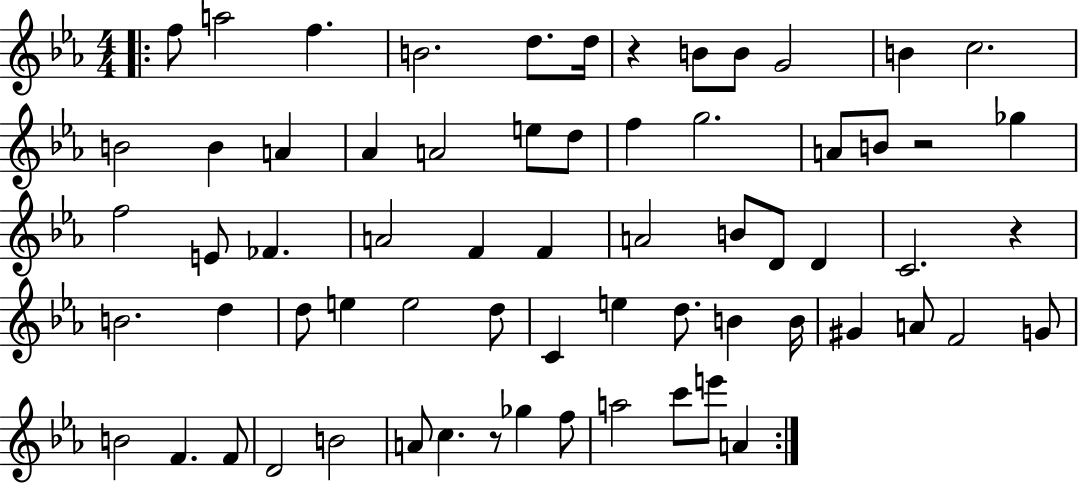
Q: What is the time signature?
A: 4/4